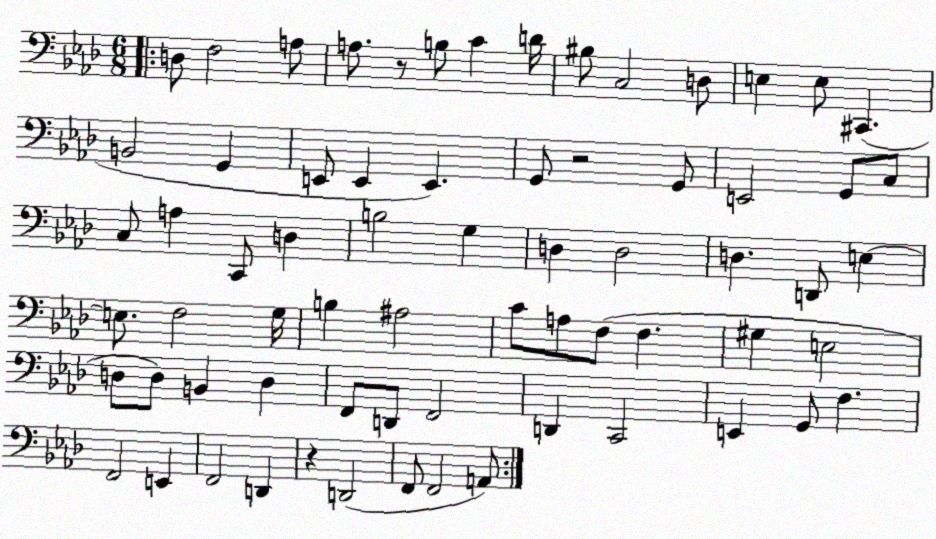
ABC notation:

X:1
T:
M:6/8
L:1/8
K:Ab clef=bass
|: =D, F,4 =A, | =A,3/2 z =B, C2 =D/2 | ^B, C,4 =D, | =E,2 =E, (^C,,3 |
=B,,4 G,,2 | =E,, =E,,2 =E,,3) | G,, z4 G,, | =E,,4 G,, C, |
C, =A,2 C,, =D,2 | =B,4 G,2 | =D,2 =D,4 | =D,3 =D,, =E,2- |
=E,3/2 F,4 G,/2 | =B,2 ^A,4 | C =A, (F, F,3 | ^G,2 =E,4 |
=D, =D,) =B,,2 =D,2 | F,, =D,, F,,4 | =D,,2 C,,4 | =E,,2 G,, F,3 |
F,,4 =E,,2 | F,,4 =D,,2 | z2 (=D,,4 | F,, F,,4 =A,,) :|